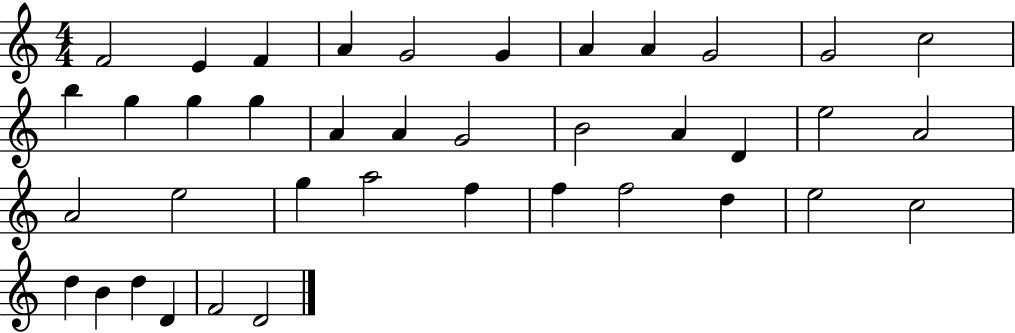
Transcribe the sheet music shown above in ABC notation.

X:1
T:
M:4/4
L:1/8
K:C
F4 E2 F2 | A2 G4 G2 | A2 A2 G4 | G4 c4 |
b2 g2 g2 g2 | A2 A2 G4 | B4 A2 D2 | e4 A4 |
A4 e4 | g2 a4 f2 | f2 f4 d2 | e4 c4 |
d2 B2 d2 D2 | F4 D4 |]